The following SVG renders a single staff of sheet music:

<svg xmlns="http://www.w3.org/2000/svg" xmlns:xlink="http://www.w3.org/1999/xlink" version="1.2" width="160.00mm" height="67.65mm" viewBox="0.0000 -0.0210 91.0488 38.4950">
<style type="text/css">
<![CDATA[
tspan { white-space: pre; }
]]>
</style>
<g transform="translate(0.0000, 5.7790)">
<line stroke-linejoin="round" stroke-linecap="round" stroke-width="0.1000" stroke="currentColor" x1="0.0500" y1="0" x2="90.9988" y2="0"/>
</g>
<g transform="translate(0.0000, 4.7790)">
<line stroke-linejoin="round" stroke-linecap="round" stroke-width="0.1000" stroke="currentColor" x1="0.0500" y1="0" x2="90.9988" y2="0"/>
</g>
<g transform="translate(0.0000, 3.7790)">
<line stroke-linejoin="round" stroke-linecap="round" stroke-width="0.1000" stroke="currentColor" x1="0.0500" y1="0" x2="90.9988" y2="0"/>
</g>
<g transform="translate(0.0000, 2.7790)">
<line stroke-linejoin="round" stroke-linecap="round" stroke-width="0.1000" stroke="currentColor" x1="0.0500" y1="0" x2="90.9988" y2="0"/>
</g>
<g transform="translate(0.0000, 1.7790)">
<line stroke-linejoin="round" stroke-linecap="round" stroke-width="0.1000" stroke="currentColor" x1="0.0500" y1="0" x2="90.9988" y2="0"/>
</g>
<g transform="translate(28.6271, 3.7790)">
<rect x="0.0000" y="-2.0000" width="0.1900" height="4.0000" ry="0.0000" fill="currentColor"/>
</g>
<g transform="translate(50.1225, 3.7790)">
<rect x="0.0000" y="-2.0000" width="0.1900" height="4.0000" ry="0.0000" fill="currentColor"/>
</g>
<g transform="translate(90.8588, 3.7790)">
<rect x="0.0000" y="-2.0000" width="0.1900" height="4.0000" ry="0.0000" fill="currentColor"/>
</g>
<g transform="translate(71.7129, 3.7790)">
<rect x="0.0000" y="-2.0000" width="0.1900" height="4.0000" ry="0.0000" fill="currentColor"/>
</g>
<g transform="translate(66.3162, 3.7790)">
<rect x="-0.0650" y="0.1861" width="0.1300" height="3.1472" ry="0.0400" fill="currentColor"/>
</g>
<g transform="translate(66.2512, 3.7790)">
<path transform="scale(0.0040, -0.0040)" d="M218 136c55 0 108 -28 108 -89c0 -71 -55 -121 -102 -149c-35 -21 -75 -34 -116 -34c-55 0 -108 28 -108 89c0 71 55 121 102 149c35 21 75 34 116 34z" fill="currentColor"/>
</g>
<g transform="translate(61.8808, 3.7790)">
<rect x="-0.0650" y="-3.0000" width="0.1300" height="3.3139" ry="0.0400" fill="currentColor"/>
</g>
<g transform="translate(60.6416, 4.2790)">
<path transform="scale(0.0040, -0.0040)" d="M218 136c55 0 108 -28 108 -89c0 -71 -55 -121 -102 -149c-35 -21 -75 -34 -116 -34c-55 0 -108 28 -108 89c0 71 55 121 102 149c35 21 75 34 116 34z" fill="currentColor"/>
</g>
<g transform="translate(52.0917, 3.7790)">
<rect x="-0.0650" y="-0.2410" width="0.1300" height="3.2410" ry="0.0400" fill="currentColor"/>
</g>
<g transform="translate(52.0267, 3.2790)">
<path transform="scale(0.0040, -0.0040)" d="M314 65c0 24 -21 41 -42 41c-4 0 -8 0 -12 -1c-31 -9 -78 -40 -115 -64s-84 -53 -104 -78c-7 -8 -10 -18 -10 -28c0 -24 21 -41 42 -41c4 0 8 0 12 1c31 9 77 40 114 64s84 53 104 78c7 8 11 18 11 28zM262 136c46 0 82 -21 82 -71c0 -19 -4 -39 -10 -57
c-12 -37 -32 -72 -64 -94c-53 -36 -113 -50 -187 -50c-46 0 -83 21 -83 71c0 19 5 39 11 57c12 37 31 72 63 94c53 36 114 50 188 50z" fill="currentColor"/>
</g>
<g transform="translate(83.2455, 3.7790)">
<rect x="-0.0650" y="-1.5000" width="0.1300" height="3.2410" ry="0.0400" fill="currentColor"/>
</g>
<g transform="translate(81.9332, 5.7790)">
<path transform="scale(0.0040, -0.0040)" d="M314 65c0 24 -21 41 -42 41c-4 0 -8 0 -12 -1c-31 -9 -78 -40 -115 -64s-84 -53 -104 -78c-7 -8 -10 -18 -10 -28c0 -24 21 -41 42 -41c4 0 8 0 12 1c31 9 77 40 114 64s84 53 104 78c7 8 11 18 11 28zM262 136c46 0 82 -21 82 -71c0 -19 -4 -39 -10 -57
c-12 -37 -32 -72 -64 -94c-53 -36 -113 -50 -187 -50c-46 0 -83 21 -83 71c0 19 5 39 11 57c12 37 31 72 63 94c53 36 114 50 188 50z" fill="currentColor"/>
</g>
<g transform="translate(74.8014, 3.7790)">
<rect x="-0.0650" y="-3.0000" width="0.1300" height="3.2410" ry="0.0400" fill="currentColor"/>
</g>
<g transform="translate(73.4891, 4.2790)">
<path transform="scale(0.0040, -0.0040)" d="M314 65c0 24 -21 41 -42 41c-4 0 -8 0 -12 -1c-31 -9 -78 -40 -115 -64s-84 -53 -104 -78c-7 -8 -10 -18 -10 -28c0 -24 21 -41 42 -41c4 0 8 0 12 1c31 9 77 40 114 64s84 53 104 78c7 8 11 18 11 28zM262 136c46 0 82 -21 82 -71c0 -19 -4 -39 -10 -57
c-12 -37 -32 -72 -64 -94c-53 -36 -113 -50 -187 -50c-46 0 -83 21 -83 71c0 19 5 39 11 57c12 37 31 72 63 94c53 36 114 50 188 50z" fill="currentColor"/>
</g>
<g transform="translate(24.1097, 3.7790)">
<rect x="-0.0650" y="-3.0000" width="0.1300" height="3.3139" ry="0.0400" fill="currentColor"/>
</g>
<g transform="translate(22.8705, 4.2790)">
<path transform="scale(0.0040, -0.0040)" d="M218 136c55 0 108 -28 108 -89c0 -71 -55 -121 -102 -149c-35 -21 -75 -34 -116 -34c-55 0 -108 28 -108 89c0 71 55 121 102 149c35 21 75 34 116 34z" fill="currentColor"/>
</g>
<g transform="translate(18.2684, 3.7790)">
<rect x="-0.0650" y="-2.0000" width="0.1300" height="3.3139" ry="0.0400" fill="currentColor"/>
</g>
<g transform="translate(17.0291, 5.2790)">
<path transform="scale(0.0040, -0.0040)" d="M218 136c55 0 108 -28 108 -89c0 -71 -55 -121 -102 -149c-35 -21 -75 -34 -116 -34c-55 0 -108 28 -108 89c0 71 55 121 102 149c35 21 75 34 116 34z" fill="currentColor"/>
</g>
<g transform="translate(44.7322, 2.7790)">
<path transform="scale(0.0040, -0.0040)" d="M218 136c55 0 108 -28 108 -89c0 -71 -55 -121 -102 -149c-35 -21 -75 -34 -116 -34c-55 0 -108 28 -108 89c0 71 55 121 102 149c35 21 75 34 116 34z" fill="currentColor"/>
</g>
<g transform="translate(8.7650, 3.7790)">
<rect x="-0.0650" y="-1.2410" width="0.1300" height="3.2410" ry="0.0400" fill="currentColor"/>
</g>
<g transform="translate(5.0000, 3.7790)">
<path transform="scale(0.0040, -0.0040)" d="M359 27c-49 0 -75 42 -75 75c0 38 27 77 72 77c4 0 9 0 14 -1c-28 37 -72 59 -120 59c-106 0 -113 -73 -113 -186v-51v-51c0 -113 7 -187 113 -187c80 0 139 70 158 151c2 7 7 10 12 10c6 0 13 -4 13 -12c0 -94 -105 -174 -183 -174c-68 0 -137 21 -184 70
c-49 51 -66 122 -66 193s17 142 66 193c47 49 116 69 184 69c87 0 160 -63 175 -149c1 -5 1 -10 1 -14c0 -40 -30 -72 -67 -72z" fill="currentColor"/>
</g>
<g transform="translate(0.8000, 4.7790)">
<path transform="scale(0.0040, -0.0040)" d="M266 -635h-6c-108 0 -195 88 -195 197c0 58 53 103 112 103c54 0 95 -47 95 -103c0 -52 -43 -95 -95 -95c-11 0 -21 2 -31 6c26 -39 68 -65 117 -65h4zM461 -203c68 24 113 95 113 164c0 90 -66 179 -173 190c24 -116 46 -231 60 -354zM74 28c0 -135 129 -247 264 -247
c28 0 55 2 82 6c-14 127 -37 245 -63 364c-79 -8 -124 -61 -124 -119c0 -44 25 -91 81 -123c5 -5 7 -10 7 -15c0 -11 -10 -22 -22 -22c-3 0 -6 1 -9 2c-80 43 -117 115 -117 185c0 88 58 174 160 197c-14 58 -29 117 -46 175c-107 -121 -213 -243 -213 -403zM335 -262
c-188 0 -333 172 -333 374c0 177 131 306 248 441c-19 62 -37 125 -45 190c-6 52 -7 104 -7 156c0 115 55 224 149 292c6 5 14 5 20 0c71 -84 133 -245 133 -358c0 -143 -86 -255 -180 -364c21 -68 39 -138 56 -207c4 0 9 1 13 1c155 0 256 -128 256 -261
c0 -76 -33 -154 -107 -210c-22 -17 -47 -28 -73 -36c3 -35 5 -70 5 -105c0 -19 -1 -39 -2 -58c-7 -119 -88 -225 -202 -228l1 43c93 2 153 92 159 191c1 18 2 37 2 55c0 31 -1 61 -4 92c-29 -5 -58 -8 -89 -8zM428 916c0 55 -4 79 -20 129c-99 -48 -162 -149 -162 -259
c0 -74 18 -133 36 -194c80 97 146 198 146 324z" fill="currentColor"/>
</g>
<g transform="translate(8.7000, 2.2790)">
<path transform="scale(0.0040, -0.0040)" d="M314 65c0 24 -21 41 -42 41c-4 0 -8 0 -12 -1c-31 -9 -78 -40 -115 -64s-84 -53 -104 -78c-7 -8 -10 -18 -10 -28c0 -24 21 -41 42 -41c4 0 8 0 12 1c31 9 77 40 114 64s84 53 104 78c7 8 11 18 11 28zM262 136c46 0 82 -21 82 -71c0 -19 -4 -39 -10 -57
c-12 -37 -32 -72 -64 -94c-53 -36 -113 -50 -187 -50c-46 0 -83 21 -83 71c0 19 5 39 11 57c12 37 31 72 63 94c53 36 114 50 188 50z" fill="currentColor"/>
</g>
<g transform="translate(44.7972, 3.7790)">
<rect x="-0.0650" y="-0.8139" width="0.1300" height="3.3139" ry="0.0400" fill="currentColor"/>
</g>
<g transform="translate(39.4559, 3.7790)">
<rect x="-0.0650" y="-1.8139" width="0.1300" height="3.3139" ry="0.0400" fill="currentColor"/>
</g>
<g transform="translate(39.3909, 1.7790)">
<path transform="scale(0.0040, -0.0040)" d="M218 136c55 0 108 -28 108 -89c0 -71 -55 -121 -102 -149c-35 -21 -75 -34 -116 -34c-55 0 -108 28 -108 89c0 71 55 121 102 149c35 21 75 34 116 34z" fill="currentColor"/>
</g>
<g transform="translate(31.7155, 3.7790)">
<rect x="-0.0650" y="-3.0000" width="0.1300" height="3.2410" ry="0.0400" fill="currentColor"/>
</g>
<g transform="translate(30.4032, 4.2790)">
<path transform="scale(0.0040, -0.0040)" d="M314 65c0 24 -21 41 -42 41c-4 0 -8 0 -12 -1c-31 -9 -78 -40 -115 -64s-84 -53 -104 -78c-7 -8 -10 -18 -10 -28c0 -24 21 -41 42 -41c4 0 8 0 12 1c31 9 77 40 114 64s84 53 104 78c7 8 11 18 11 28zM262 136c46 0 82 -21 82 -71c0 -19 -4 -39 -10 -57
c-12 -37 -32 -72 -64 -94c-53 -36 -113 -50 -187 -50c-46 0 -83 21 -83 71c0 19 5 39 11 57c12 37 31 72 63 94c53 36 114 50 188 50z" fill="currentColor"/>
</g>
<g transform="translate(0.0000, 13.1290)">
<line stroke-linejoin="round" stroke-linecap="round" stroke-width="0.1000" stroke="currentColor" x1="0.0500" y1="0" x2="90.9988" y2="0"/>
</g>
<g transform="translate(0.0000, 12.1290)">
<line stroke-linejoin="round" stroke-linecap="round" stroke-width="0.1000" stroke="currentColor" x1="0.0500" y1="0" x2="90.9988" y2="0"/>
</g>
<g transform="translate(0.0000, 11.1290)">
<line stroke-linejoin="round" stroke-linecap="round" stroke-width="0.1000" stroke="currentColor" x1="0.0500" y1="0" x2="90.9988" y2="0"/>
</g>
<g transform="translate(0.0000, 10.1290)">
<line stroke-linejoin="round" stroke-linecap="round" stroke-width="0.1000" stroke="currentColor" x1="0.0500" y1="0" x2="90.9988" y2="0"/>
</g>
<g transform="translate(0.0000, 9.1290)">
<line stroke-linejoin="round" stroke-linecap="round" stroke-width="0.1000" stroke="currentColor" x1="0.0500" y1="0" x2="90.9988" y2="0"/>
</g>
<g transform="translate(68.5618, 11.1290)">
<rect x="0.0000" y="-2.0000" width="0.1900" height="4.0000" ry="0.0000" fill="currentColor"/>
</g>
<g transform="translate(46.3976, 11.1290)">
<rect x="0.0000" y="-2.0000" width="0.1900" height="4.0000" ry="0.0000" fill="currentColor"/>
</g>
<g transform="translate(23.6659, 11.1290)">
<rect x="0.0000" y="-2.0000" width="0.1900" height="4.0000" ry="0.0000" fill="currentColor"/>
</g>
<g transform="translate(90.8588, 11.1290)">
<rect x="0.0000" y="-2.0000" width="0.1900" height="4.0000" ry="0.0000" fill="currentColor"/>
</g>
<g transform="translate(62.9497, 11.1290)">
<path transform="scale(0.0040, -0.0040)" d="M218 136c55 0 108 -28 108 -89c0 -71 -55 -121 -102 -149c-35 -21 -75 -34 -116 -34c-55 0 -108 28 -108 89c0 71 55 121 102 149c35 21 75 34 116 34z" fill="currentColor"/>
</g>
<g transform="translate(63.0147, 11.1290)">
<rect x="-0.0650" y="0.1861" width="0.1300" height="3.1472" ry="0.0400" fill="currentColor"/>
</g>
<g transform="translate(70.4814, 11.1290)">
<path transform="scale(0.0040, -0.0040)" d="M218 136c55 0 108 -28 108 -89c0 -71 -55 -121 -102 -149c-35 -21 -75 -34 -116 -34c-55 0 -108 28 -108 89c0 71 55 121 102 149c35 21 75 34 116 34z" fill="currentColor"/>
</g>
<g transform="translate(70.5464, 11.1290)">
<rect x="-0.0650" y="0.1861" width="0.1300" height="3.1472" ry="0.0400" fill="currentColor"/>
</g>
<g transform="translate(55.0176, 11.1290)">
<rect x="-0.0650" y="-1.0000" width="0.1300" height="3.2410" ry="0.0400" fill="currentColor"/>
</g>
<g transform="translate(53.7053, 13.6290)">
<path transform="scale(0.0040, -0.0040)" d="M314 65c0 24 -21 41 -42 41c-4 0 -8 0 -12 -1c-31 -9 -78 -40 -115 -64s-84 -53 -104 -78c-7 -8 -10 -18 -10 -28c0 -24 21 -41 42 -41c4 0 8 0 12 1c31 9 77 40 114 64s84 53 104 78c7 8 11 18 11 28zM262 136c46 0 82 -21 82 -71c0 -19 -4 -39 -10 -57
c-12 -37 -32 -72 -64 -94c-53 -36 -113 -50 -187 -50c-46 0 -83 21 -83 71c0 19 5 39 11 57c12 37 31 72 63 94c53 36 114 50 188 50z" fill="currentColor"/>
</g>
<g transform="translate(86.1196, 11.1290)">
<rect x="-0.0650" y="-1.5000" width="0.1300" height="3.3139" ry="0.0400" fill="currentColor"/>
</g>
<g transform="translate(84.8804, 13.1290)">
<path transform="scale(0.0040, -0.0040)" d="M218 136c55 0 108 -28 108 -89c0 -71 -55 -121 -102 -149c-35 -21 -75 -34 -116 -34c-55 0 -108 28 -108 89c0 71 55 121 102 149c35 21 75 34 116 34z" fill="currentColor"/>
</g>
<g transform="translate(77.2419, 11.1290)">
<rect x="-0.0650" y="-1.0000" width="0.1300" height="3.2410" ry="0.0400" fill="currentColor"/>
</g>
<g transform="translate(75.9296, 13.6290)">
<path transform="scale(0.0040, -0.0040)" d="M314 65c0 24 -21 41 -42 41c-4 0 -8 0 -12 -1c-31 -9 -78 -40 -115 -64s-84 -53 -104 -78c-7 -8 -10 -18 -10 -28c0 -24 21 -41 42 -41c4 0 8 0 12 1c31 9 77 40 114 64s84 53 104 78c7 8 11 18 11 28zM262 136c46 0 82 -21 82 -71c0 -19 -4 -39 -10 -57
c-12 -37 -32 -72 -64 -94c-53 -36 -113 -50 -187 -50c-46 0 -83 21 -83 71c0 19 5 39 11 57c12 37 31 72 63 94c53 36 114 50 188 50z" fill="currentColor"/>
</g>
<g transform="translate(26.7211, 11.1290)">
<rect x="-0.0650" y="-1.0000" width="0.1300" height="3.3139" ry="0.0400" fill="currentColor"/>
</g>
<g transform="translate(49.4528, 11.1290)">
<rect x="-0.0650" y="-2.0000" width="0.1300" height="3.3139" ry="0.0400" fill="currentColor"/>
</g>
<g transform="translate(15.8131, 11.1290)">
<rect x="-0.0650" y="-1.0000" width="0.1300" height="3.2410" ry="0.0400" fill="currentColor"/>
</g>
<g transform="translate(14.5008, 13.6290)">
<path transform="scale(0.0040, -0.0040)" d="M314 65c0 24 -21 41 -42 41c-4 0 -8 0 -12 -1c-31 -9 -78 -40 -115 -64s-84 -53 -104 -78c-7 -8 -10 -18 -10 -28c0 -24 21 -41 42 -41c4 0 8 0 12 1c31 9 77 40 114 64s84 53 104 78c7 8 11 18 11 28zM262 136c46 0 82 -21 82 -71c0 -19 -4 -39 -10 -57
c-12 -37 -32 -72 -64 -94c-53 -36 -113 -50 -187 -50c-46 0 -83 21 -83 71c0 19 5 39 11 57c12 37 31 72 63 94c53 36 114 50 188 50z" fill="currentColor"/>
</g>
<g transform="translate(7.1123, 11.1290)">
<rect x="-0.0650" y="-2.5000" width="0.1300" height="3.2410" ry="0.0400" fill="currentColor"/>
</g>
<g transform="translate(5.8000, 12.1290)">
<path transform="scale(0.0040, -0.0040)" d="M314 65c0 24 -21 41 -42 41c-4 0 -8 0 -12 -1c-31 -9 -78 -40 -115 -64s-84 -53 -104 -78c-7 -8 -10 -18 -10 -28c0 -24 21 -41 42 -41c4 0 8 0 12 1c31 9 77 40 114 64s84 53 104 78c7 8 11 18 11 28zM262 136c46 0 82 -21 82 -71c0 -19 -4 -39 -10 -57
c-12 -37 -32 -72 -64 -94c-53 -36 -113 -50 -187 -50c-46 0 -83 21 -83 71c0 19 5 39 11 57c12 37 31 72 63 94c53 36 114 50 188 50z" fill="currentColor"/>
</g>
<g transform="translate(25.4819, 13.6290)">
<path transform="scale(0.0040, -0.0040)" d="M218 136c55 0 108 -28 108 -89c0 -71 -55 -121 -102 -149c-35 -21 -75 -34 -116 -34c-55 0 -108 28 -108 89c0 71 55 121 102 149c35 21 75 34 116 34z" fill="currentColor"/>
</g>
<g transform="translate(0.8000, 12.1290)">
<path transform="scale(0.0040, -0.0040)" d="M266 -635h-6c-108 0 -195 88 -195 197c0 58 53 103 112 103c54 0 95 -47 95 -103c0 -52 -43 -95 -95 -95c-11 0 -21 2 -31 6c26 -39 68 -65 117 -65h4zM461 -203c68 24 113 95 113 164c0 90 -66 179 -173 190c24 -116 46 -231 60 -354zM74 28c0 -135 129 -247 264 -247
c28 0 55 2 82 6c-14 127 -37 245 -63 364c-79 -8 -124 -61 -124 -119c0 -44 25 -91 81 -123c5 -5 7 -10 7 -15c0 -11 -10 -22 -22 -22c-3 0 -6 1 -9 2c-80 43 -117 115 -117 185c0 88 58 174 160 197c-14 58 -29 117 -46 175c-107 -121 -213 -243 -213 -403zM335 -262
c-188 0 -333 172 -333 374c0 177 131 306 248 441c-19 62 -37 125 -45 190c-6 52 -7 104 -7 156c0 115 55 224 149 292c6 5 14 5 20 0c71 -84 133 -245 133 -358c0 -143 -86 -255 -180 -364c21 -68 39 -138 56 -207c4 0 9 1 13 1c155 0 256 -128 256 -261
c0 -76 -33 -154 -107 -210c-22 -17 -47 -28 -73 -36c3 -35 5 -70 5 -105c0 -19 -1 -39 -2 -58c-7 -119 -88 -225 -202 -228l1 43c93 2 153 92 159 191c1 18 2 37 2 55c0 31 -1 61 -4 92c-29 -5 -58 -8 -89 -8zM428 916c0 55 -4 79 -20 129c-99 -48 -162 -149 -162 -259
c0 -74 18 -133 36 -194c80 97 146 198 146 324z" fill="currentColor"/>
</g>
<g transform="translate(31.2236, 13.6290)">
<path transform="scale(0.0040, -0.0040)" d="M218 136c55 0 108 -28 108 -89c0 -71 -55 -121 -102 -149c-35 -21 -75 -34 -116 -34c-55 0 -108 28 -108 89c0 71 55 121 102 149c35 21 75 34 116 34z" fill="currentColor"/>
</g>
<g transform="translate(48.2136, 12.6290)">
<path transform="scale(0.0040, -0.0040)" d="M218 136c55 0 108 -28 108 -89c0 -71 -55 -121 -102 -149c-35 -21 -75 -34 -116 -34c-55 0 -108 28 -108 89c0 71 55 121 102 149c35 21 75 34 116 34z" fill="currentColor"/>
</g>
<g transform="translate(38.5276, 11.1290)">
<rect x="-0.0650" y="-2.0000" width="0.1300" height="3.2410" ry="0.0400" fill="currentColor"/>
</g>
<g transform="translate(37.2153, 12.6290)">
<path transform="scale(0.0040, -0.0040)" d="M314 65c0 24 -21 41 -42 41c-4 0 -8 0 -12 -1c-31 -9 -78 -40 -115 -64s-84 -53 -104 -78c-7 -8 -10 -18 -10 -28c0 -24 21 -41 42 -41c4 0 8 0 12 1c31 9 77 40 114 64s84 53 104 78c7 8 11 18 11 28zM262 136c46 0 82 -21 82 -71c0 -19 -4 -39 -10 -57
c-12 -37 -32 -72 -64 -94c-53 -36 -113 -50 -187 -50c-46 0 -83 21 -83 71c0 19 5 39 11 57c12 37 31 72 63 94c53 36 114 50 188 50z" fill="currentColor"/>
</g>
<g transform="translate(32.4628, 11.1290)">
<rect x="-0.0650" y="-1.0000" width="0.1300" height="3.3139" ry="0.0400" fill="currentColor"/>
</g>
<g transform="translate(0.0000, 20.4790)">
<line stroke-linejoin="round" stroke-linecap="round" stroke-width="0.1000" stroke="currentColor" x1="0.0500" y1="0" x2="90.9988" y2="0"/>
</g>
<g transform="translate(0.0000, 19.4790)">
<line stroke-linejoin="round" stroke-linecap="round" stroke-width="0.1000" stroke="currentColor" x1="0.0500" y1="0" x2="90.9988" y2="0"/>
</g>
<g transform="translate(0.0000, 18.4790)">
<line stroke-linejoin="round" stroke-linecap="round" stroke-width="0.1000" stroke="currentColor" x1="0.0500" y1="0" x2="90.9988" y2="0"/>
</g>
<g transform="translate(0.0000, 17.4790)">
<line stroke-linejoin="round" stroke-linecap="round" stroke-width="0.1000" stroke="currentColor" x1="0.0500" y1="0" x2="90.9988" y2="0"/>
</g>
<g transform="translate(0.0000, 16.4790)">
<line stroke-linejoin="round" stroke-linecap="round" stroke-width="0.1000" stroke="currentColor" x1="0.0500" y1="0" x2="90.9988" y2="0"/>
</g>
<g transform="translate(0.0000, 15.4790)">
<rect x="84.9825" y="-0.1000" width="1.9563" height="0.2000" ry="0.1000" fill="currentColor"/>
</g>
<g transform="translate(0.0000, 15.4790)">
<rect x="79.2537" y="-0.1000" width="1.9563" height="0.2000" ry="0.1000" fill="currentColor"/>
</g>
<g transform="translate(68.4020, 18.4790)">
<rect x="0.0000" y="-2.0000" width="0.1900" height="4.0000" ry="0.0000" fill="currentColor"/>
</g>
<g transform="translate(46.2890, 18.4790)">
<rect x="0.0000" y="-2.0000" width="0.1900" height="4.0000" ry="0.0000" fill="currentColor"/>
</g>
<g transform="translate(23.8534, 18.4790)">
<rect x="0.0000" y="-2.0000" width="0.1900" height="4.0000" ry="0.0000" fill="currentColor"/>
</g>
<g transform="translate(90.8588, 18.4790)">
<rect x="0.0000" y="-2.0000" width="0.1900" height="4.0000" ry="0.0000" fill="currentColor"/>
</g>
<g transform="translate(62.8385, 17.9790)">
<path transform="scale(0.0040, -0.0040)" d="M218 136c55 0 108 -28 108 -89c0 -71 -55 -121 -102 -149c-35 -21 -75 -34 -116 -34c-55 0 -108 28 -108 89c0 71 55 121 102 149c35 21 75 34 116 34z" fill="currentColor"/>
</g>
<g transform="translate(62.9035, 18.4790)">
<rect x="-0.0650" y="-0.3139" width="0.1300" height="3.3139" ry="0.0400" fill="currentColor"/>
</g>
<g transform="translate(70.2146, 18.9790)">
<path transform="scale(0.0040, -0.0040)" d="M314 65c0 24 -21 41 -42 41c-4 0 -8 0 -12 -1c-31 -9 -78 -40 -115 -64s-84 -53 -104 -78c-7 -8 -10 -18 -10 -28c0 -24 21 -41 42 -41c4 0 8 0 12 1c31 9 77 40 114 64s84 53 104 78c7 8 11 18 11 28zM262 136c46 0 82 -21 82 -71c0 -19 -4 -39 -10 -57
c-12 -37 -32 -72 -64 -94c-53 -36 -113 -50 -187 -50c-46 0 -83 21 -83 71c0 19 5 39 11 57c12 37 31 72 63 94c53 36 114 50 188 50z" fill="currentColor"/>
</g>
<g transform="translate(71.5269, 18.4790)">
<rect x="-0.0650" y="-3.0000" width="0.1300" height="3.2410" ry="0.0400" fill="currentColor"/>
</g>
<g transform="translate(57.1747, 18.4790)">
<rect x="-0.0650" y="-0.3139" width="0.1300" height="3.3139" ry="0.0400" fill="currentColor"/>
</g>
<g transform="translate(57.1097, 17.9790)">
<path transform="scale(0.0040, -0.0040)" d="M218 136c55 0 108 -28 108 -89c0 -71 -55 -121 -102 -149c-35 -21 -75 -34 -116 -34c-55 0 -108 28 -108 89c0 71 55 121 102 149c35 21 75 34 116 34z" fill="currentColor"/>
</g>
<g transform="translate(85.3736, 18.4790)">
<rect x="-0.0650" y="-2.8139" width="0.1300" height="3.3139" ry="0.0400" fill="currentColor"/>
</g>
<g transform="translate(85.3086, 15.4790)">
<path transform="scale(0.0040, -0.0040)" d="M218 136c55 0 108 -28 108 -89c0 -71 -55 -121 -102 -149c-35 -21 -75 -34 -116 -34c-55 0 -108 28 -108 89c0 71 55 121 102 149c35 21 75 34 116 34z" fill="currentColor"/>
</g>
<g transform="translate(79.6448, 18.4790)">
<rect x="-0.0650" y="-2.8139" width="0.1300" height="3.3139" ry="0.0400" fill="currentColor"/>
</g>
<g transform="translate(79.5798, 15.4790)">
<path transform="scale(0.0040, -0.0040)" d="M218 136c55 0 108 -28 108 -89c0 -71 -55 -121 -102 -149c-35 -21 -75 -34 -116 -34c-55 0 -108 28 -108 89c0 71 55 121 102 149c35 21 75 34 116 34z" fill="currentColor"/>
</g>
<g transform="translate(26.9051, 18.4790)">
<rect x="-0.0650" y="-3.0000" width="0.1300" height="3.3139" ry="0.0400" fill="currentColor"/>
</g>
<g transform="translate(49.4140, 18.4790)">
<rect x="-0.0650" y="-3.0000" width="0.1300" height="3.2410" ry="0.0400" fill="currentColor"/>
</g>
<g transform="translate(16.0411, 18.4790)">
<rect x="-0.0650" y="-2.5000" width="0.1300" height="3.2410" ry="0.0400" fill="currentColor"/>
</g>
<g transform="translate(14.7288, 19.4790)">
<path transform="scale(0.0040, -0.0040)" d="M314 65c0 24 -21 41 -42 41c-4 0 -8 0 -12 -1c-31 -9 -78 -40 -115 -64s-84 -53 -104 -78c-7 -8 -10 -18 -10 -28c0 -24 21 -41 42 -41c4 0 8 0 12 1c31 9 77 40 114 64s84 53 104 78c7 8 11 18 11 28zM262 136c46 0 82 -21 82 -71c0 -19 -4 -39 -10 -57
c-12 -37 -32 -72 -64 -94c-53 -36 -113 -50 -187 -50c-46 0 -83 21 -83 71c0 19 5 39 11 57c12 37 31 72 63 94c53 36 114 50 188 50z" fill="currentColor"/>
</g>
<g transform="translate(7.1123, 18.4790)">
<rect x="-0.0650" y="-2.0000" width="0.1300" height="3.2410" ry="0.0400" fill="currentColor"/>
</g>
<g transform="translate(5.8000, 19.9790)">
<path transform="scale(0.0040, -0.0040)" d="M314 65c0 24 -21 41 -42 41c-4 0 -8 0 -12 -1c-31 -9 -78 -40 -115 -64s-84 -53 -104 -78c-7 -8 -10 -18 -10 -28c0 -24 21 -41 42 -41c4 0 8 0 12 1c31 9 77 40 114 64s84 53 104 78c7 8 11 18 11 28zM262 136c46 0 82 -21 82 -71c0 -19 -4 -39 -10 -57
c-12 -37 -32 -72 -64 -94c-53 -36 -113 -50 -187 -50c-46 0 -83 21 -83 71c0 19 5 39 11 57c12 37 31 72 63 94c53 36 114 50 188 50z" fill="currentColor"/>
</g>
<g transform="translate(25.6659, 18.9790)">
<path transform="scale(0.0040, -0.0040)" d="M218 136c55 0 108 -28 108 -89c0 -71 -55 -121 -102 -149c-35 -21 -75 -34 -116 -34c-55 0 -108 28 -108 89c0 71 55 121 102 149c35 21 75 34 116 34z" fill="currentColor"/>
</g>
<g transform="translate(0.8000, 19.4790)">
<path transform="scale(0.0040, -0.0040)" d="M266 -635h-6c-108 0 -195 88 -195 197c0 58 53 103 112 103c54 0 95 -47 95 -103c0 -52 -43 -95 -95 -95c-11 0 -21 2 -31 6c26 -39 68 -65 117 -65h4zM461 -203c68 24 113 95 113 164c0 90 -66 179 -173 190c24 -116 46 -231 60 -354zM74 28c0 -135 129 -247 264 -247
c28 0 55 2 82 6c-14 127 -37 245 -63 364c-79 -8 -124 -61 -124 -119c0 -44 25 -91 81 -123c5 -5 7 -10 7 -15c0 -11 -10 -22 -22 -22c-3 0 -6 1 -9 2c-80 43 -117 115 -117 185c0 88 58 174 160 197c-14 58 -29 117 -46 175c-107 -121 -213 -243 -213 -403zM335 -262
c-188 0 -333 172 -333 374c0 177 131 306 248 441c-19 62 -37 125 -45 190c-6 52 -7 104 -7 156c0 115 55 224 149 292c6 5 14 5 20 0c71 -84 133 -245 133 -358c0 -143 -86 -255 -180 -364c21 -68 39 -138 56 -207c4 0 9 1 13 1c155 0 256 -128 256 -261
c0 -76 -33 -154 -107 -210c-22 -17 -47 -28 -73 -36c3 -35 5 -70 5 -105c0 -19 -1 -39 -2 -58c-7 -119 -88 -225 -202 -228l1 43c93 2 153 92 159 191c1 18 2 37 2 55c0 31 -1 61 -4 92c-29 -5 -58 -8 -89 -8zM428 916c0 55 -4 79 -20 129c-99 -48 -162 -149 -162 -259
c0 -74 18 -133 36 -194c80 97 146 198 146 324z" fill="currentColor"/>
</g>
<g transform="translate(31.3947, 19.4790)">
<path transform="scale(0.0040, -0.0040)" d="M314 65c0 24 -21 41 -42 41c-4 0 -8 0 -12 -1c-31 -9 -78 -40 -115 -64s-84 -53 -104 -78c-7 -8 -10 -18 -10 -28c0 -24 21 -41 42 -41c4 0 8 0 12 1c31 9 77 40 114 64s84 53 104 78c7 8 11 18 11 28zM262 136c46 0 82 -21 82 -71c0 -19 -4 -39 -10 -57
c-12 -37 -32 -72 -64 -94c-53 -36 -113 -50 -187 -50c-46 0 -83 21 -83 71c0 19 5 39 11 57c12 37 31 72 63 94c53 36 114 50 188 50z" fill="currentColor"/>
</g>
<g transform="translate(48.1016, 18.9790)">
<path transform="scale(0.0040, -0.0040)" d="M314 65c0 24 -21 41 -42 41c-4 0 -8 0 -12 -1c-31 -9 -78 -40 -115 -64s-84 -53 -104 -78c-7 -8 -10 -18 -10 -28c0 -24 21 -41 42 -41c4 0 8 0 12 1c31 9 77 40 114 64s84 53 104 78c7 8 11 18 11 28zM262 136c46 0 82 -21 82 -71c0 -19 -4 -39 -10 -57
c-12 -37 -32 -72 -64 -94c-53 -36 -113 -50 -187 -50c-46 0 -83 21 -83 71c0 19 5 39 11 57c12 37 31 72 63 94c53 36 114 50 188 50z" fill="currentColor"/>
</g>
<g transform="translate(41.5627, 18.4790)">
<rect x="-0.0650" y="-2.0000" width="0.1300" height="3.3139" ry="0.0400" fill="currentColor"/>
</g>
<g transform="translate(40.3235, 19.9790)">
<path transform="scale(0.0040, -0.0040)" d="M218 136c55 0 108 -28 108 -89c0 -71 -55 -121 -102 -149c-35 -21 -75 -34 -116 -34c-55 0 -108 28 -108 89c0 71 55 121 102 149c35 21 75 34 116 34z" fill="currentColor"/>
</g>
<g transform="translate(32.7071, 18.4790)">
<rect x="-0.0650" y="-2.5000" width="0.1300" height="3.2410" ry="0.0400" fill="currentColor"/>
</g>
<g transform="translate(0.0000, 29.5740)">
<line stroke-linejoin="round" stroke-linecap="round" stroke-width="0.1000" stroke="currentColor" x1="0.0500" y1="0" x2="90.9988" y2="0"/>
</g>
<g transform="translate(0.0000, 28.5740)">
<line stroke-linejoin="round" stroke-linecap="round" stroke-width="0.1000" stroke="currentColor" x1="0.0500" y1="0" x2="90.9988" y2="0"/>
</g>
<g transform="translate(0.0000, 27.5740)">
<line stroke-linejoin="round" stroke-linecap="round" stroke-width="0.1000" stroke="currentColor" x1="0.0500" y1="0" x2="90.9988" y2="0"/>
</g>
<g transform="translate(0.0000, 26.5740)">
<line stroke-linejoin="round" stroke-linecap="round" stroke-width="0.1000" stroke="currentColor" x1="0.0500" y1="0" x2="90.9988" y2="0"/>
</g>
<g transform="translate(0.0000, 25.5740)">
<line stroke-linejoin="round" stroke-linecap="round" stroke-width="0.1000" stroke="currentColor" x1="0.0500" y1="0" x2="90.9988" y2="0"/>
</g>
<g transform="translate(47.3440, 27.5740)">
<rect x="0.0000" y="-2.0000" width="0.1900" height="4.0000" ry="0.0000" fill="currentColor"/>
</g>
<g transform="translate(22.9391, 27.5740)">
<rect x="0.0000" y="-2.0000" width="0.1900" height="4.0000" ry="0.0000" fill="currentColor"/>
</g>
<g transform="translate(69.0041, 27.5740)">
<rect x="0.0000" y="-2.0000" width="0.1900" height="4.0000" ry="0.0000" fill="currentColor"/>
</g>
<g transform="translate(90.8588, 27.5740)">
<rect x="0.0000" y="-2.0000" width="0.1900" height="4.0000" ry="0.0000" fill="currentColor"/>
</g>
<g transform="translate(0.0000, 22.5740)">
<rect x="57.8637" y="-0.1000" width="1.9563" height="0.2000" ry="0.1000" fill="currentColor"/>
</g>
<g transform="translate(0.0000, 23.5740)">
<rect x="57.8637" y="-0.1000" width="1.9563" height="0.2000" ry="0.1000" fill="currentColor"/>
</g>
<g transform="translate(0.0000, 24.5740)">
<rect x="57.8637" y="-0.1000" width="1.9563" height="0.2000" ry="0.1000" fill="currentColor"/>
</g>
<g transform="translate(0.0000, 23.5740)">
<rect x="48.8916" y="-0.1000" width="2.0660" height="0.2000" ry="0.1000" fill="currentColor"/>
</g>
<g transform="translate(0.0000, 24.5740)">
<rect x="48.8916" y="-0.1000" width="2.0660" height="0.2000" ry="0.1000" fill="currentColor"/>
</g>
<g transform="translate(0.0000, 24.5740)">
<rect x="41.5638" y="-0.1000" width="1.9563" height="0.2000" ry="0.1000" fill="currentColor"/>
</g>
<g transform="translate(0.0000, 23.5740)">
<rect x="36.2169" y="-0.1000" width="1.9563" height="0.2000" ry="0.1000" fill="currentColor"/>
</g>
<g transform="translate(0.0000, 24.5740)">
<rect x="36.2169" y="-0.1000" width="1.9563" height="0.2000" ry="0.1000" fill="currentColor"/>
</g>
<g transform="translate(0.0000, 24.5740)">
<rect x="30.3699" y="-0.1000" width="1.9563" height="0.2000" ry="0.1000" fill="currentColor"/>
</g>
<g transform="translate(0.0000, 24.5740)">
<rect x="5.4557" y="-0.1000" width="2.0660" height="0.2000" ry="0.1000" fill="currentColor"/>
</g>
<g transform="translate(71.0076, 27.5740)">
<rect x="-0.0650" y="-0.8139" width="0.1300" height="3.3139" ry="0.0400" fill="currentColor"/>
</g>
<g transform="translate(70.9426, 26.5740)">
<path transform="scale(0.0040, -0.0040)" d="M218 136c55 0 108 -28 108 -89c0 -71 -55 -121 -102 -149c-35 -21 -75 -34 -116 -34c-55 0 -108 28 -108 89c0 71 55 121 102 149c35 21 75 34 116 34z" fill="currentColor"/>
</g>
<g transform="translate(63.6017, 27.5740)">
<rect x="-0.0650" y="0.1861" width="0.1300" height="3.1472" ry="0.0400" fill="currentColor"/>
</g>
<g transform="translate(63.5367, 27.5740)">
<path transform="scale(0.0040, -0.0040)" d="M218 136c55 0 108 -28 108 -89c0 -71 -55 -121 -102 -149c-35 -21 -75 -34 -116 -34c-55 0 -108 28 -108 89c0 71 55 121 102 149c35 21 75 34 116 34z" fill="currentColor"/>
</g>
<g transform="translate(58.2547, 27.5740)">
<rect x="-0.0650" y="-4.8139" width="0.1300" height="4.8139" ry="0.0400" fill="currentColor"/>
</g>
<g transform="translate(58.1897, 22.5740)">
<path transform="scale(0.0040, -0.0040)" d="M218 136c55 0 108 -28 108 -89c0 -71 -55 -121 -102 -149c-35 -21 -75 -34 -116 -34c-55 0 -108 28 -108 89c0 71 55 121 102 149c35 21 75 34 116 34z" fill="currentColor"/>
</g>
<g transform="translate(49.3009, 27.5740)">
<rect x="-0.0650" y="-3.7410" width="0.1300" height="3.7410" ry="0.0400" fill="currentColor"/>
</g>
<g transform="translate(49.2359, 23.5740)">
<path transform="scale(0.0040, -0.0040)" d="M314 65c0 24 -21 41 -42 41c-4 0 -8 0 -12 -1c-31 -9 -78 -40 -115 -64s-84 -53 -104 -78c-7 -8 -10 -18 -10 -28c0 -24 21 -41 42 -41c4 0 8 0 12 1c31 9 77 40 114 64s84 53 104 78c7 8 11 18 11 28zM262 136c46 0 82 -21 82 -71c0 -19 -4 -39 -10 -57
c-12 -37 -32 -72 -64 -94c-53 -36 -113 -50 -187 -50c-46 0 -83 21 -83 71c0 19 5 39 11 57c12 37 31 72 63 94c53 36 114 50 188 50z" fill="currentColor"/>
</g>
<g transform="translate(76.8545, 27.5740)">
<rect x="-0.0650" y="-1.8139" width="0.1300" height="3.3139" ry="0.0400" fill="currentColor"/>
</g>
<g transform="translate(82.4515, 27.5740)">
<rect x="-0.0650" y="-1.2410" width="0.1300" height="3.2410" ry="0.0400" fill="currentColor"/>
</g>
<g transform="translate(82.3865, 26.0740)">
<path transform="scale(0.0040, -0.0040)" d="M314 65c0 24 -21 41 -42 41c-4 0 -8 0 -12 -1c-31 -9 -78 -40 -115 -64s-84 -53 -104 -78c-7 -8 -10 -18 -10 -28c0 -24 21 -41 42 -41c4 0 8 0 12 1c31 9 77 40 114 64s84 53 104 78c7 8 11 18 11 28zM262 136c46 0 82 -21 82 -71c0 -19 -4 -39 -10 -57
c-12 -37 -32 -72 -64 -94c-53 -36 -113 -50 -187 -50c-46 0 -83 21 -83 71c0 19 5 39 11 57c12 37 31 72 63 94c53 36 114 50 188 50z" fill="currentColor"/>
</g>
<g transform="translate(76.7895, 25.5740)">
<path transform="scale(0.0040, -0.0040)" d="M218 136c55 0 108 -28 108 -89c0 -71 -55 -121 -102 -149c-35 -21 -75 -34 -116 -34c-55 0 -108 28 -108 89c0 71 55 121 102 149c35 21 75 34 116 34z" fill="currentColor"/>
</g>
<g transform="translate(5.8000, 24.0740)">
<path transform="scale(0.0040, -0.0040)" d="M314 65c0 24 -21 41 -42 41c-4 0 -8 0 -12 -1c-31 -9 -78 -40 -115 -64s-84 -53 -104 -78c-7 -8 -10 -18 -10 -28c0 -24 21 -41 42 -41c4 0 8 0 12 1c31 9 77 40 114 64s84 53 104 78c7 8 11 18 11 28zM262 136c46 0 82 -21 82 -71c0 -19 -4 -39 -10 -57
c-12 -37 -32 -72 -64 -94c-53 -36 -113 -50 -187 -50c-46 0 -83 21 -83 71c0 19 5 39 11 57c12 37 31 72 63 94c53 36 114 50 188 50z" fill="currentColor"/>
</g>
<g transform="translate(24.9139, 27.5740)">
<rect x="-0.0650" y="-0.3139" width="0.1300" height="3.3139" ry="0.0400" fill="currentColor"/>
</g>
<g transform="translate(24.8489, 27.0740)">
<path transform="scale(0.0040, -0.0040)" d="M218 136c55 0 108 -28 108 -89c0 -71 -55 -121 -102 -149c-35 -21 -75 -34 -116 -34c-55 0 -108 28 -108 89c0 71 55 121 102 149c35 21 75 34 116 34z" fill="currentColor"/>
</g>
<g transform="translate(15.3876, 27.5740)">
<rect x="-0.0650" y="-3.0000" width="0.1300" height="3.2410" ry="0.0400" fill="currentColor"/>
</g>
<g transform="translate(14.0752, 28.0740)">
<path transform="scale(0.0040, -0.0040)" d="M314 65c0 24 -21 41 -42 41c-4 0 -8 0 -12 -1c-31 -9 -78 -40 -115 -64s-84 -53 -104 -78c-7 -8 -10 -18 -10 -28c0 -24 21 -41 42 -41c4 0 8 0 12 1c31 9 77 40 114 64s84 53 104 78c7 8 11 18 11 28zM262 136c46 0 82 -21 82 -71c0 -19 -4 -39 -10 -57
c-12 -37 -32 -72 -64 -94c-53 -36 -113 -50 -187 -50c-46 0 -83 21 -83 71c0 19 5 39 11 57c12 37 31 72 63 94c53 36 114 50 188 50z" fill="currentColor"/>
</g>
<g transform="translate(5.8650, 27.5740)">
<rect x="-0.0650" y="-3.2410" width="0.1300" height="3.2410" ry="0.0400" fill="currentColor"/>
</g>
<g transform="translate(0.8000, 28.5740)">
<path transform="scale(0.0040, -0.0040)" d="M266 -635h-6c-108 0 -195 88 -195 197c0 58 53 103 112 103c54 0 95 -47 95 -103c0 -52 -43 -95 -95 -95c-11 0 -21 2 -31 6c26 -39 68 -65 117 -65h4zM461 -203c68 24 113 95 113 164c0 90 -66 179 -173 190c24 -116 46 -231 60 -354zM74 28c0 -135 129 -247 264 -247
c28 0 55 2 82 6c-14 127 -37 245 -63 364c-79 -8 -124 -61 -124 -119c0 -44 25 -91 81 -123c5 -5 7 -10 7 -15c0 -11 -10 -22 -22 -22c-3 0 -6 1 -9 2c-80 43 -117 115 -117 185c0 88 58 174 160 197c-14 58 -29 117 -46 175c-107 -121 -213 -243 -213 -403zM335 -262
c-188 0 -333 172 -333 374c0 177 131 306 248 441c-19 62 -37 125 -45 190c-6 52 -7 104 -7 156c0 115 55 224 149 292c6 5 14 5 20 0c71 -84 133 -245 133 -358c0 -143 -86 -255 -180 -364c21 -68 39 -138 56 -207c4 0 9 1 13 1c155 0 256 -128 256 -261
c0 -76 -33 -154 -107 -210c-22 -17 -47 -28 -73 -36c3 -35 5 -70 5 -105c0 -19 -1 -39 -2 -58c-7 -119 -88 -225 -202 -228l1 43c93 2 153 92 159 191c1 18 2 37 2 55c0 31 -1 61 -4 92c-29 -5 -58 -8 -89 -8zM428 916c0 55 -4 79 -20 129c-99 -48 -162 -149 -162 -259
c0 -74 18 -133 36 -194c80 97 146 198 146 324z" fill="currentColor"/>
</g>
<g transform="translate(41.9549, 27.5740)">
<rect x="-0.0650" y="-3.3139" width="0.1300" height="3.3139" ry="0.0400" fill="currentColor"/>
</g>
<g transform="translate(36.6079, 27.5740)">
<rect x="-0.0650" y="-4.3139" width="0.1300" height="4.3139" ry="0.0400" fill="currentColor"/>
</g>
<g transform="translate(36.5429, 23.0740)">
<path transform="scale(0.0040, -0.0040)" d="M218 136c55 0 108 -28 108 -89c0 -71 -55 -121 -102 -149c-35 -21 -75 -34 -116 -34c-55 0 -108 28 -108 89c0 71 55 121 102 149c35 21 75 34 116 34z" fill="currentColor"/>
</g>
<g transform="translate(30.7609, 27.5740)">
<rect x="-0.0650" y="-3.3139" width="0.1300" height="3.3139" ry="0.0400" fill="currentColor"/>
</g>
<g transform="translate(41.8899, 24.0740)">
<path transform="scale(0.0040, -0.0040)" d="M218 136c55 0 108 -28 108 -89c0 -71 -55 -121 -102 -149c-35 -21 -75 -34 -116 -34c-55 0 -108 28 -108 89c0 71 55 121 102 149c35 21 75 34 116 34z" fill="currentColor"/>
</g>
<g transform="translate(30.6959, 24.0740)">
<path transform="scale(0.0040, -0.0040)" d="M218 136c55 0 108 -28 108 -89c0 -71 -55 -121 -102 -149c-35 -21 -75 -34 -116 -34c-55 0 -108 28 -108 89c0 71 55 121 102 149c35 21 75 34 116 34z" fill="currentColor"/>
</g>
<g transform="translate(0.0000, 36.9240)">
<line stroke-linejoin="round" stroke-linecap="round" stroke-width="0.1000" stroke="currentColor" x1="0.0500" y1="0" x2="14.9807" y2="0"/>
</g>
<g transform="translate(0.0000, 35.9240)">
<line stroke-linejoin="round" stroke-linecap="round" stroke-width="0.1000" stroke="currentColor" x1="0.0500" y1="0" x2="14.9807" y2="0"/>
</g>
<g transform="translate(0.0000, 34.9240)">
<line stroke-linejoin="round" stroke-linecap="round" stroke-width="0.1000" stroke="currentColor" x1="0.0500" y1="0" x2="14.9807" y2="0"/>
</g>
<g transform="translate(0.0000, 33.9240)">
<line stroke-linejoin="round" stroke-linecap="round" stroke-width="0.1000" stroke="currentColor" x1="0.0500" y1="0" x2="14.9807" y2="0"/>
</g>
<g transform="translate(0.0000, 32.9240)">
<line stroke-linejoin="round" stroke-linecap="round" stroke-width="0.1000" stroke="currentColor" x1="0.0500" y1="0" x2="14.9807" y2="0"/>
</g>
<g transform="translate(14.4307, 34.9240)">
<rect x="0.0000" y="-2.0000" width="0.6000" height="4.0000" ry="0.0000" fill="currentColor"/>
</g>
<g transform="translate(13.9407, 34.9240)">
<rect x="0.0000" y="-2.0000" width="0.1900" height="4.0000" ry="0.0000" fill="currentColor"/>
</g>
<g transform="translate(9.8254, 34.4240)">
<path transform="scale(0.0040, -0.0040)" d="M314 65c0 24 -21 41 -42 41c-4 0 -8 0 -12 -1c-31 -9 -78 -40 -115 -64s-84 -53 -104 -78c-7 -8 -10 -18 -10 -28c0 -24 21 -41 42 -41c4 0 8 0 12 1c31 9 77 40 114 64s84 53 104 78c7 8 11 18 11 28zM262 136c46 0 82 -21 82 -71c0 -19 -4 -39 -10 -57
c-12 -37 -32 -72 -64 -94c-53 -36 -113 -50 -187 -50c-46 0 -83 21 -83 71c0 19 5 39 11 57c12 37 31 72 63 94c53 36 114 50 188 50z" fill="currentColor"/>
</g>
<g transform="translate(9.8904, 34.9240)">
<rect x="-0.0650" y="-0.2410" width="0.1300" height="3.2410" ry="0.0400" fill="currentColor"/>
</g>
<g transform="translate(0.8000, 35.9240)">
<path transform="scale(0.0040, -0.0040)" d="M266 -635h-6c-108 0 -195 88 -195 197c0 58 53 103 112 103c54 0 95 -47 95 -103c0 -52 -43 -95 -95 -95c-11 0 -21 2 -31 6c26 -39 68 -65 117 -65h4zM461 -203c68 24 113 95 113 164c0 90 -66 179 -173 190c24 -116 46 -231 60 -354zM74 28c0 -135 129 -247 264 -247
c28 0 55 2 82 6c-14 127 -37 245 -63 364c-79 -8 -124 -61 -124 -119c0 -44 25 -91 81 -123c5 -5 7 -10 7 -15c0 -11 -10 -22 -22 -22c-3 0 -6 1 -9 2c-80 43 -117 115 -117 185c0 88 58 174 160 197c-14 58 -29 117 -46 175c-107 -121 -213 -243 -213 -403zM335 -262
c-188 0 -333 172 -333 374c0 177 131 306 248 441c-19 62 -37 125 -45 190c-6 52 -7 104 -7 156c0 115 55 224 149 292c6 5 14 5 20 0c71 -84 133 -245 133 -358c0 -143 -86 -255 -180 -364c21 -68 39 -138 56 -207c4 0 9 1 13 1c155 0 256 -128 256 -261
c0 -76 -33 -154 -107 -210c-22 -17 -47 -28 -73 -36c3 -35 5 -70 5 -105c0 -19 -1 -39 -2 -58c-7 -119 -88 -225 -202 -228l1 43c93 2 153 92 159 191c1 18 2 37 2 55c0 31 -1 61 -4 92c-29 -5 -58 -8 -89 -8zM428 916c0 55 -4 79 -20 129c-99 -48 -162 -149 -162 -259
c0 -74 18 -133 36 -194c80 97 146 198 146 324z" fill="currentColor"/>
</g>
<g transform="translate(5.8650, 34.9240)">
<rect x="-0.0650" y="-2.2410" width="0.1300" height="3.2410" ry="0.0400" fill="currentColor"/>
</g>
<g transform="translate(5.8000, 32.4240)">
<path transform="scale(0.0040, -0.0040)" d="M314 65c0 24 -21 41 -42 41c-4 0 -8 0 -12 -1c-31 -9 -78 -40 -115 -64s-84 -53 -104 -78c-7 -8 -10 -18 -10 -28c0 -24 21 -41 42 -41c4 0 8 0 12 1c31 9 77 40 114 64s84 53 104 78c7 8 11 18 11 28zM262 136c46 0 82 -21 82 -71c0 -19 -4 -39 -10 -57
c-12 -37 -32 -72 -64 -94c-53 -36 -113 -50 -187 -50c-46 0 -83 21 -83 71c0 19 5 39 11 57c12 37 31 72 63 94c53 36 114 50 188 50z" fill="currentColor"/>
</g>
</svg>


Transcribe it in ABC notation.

X:1
T:
M:C
L:1/8
K:C
e4 F2 A2 | A4 f2 d2 | c4 A2 B2 | A4 E4 |
G4 D4 | D2 D2 F4 | F2 D4 B2 | B2 D4 E2 |
F4 G4 | A2 G4 F2 | A4 c2 c2 | A4 a2 a2 |
b4 A4 | c2 b2 d'2 b2 | c'4 e'2 B2 | d2 f2 e4 |
g4 c4 |]